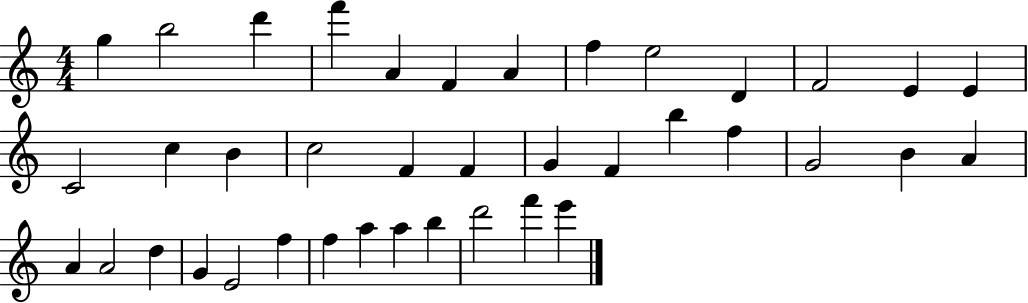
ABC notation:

X:1
T:
M:4/4
L:1/8
K:C
g2 b4 d'2 | f'2 A2 F2 A2 | f2 e4 D2 | F4 E2 E2 |
C4 c2 B2 | c4 F2 F2 | G2 F2 b2 f2 | G4 B2 A2 |
A2 A4 d2 | G2 E4 f2 | f2 a2 a2 b2 | d'4 f'2 e'2 |]